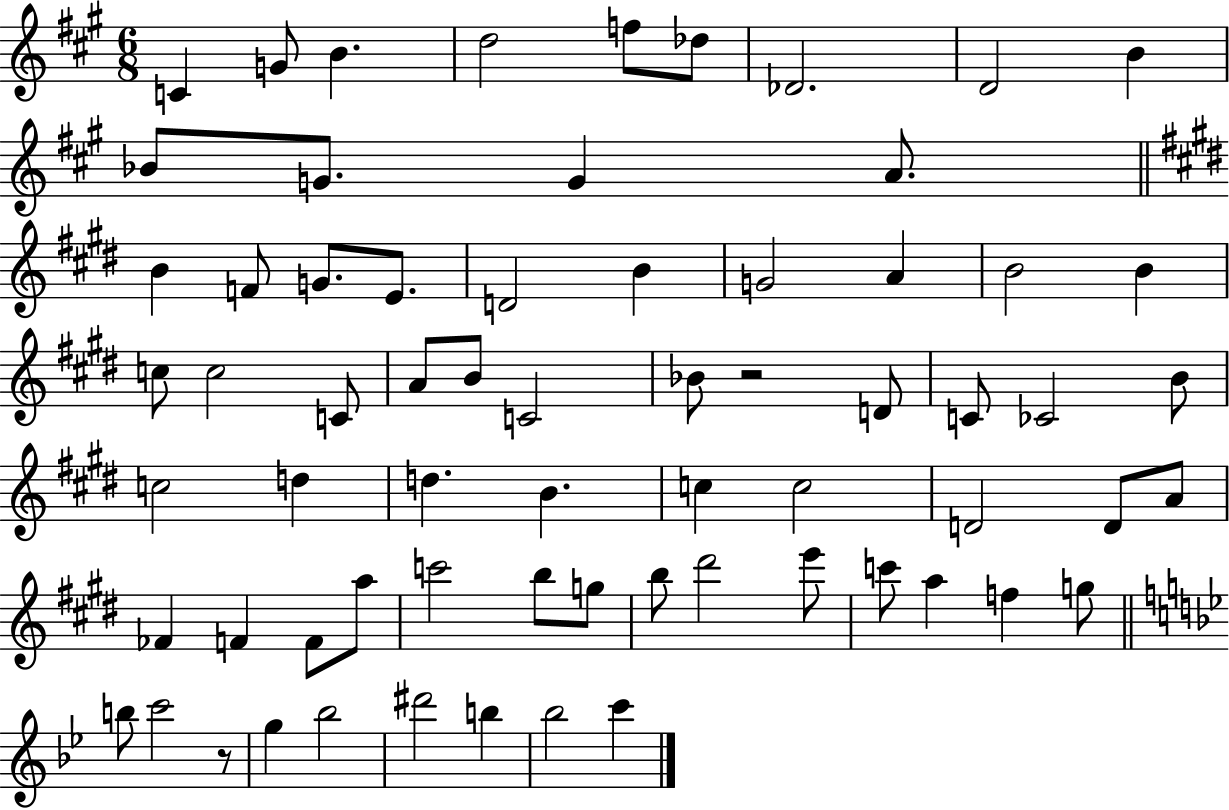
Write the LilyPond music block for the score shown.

{
  \clef treble
  \numericTimeSignature
  \time 6/8
  \key a \major
  c'4 g'8 b'4. | d''2 f''8 des''8 | des'2. | d'2 b'4 | \break bes'8 g'8. g'4 a'8. | \bar "||" \break \key e \major b'4 f'8 g'8. e'8. | d'2 b'4 | g'2 a'4 | b'2 b'4 | \break c''8 c''2 c'8 | a'8 b'8 c'2 | bes'8 r2 d'8 | c'8 ces'2 b'8 | \break c''2 d''4 | d''4. b'4. | c''4 c''2 | d'2 d'8 a'8 | \break fes'4 f'4 f'8 a''8 | c'''2 b''8 g''8 | b''8 dis'''2 e'''8 | c'''8 a''4 f''4 g''8 | \break \bar "||" \break \key bes \major b''8 c'''2 r8 | g''4 bes''2 | dis'''2 b''4 | bes''2 c'''4 | \break \bar "|."
}